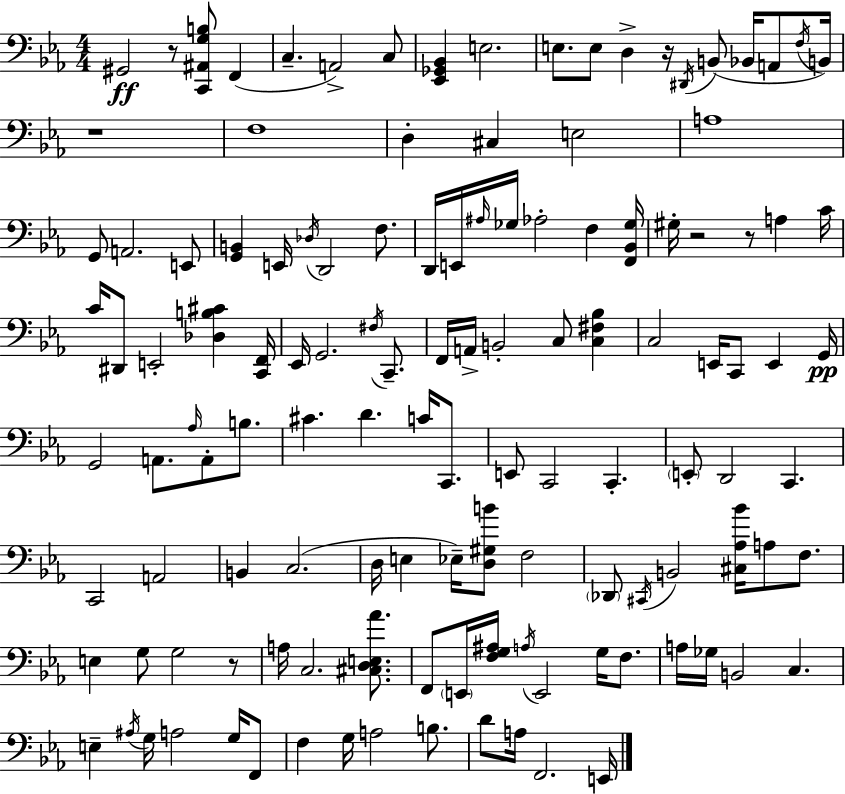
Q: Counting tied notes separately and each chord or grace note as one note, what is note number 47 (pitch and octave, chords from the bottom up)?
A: G2